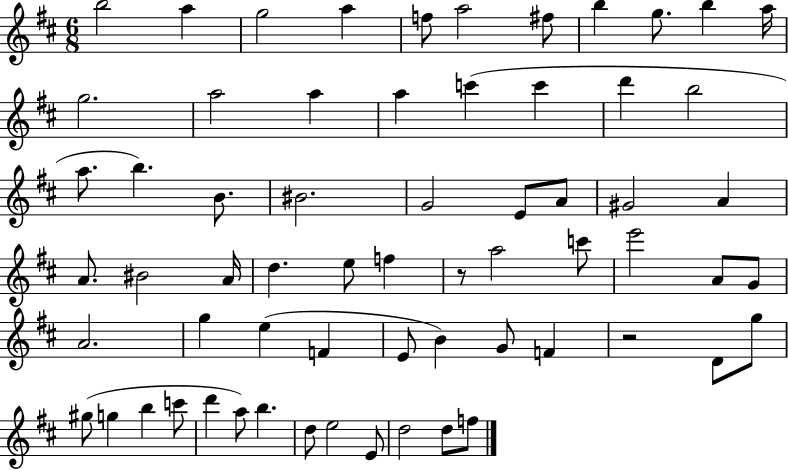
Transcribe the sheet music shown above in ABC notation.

X:1
T:
M:6/8
L:1/8
K:D
b4 a2 | g4 a2 | =f a4 ^f | b2 g3/2 b2 a/2 |
g6 | a4 a2 | a2 (=c'2 =c'2 | d'2 b4 |
a3/2 b3) B3/2 | ^B6 | G4 E A | ^G4 A2 |
A3/2 ^B4 A/2 | d3 e =f2 | z a4 =c' | e'4 A G |
A6 | g2 (e2 =F2 | E B2) G =F2 | z4 D g |
(^g =g2 b2 =c' | d'2 a) b3 | d e4 E | d4 d =f |]